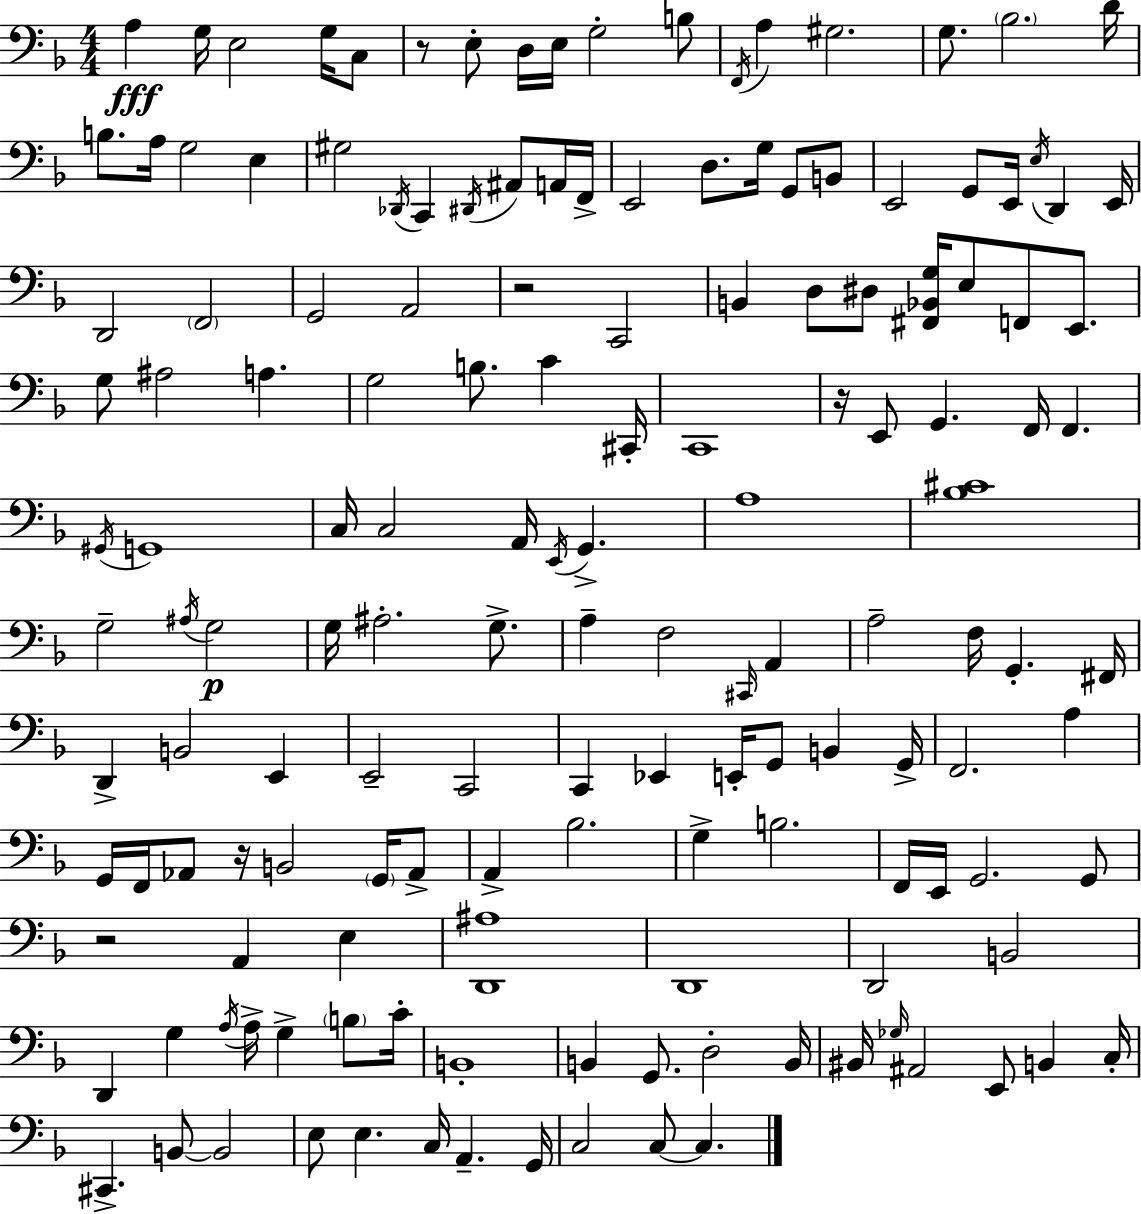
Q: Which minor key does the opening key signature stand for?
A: D minor